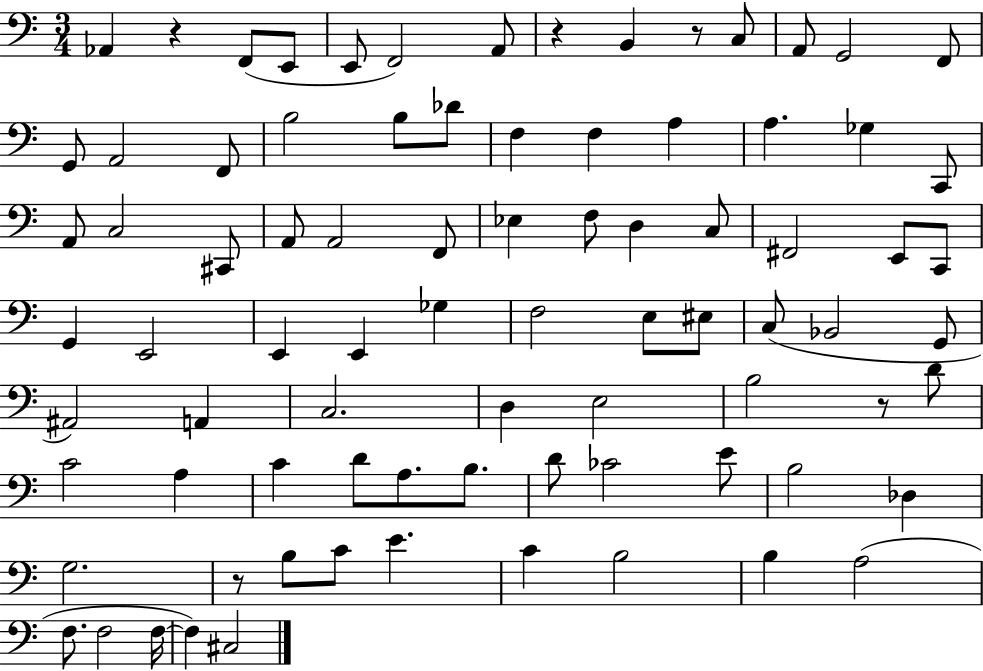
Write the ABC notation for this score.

X:1
T:
M:3/4
L:1/8
K:C clef=bass
_A,,2 z2 (F,, E,, | E,, F,,4) A,, | z2 B,,2 z C, | A,, G,,4 F,, |
G,, A,,4 F,, | B,4 B, _D | F,2 F,2 A,2 | A,3 _G,2 C,, |
A,, C,4 ^C,, | A,, A,,4 F,, | _E,2 F, D,2 C, | ^F,,4 E,, C,, |
G,,2 E,,4 | E,,2 E,,2 _G,2 | F,4 E, ^E, | (C, _B,,4 G,, |
^A,,4) =A,,2 | C,6 | D,2 E,4 | B,4 z D |
C4 A,2 | C2 D A,3/2 B,3/2 | D _C4 E | B,4 _D,2 |
G,6 | z B, C E3 | C2 B,4 | B,2 (A,4 |
F,3/2 F,4 F,/2- | F,2) ^C,4 |]